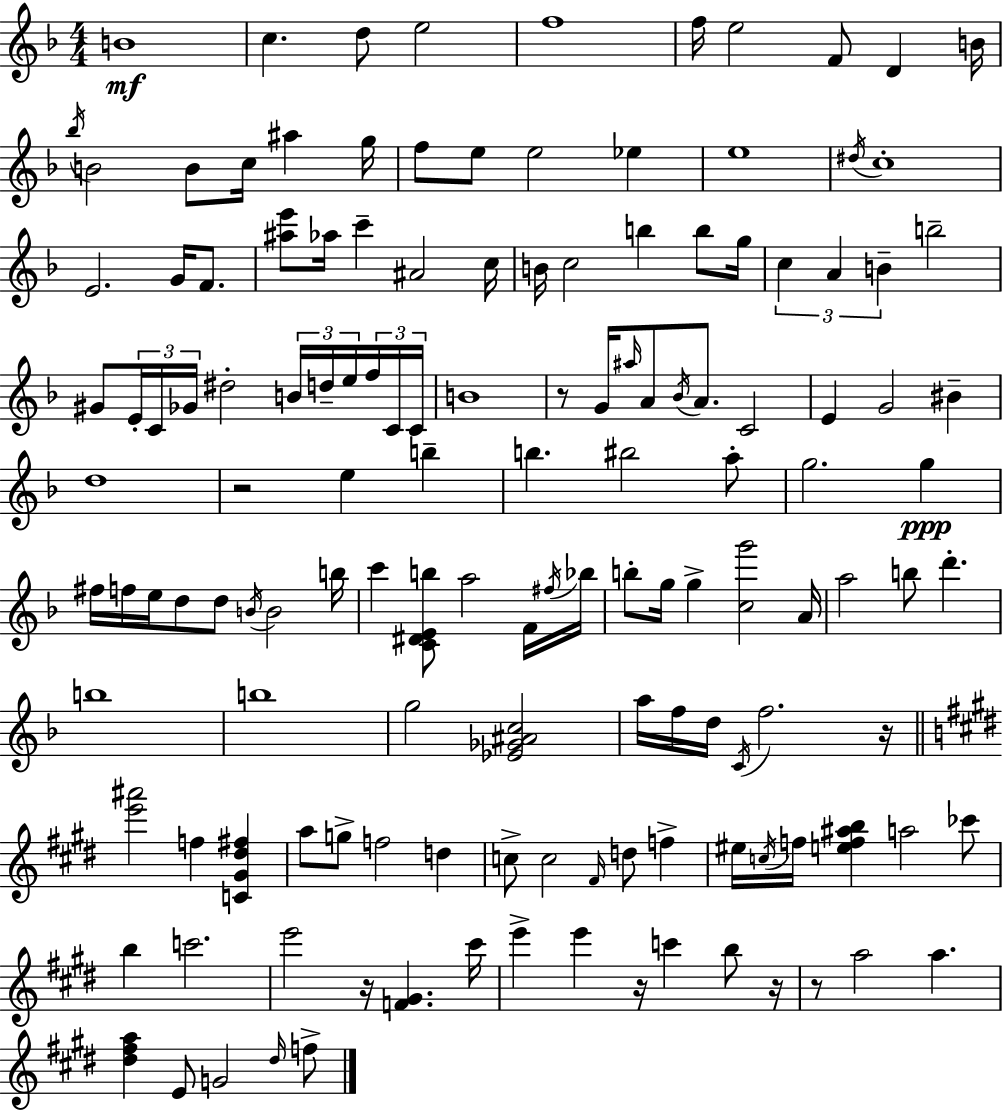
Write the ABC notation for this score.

X:1
T:
M:4/4
L:1/8
K:F
!mf!=B8 | c3 d e4 | f8 | f/2 e4 F D2 =B/2 |
{/b/2} =B4 =B c/2 ^a2 g/2 | f e e4 _e2 | e8 | {/^d/2} .c8 |
E6 G/2 F3/2 | [^ae'] _a/2 !tenuto!c'2 ^A4 c/2 | =B/2 c4 =b2 =b g/2 | (3c2 A2 !tenuto!=B2 !tenuto!=b4 |
^G (3.E/2 C/2 _G/2 .^d4 (3=B/2 !tenuto!=d/2 e/2 (3f/2 C/2 C/2 | =B8 | z G/2 {^a/2} =A {/B/2} =A3/2 C4 | E2 G4 !tenuto!^B2 |
d8 | z4 e2 !tenuto!=b2 | =b3 ^b4 .a | g6 !ppp!g2 |
^f/2 =f/2 e/2 d d {/=B/2} =B4 =b/2 | c'2 [C^DE=b] a4 F/2 {/^f/2} _b/2 | .=b g/2 !accent!g2 [cg']4 A/2 | a4 =b .d'3 |
=b8 | =b8 | g4 [_E_G^Ac]4 | a/2 f/2 d/2 {/C/2} f6 z/2 ||
K:E
[e'^a']4 =f2 [=CGd^f]2 | a !accent!=g =f4 =d2 | !accent!=c =c4 {F/2} =d !accent!=f2 | ^e/2 {/=c/2} =f/2 [=e=f^ab]2 =a4 _c' |
b2 =c'6 | e'4 z/2 [=FG]3 c'/2 | !accent!e'2 e'2 z/2 =c'2 b z/2 | z a4 a3 |
[dfa]2 E =G4 {d/2} !accent!=f |]